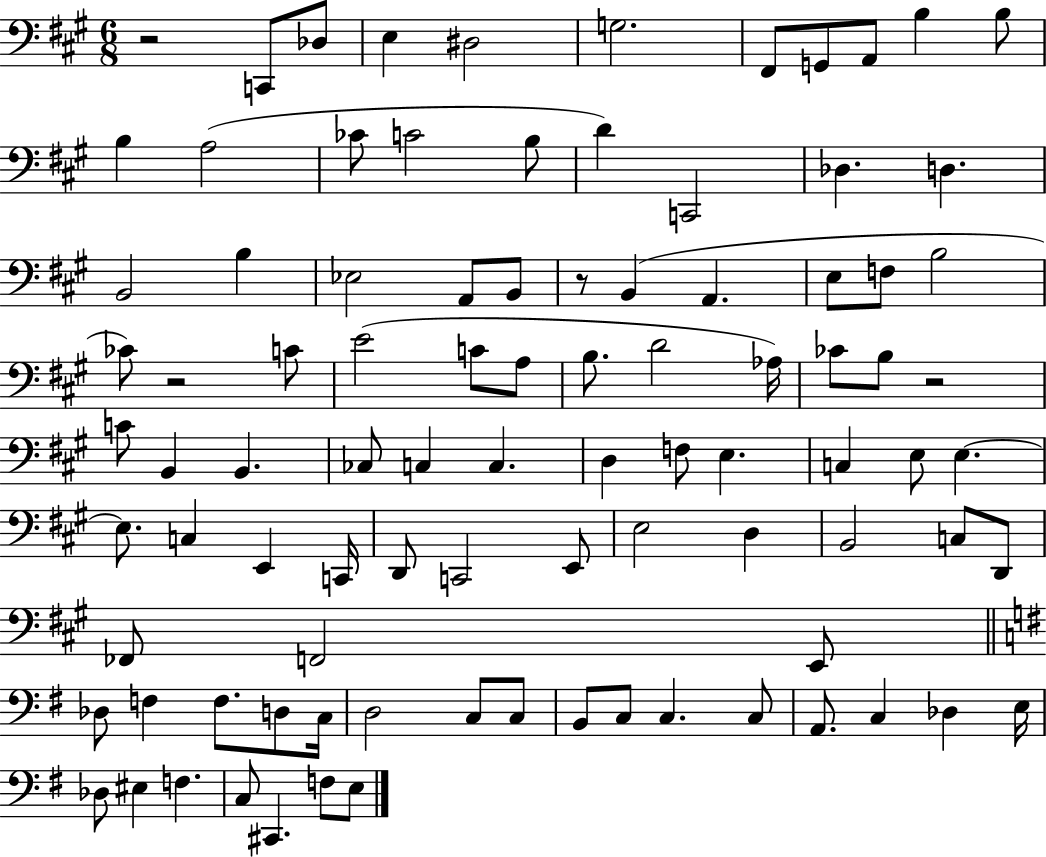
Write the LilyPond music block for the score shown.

{
  \clef bass
  \numericTimeSignature
  \time 6/8
  \key a \major
  r2 c,8 des8 | e4 dis2 | g2. | fis,8 g,8 a,8 b4 b8 | \break b4 a2( | ces'8 c'2 b8 | d'4) c,2 | des4. d4. | \break b,2 b4 | ees2 a,8 b,8 | r8 b,4( a,4. | e8 f8 b2 | \break ces'8) r2 c'8 | e'2( c'8 a8 | b8. d'2 aes16) | ces'8 b8 r2 | \break c'8 b,4 b,4. | ces8 c4 c4. | d4 f8 e4. | c4 e8 e4.~ | \break e8. c4 e,4 c,16 | d,8 c,2 e,8 | e2 d4 | b,2 c8 d,8 | \break fes,8 f,2 e,8 | \bar "||" \break \key e \minor des8 f4 f8. d8 c16 | d2 c8 c8 | b,8 c8 c4. c8 | a,8. c4 des4 e16 | \break des8 eis4 f4. | c8 cis,4. f8 e8 | \bar "|."
}